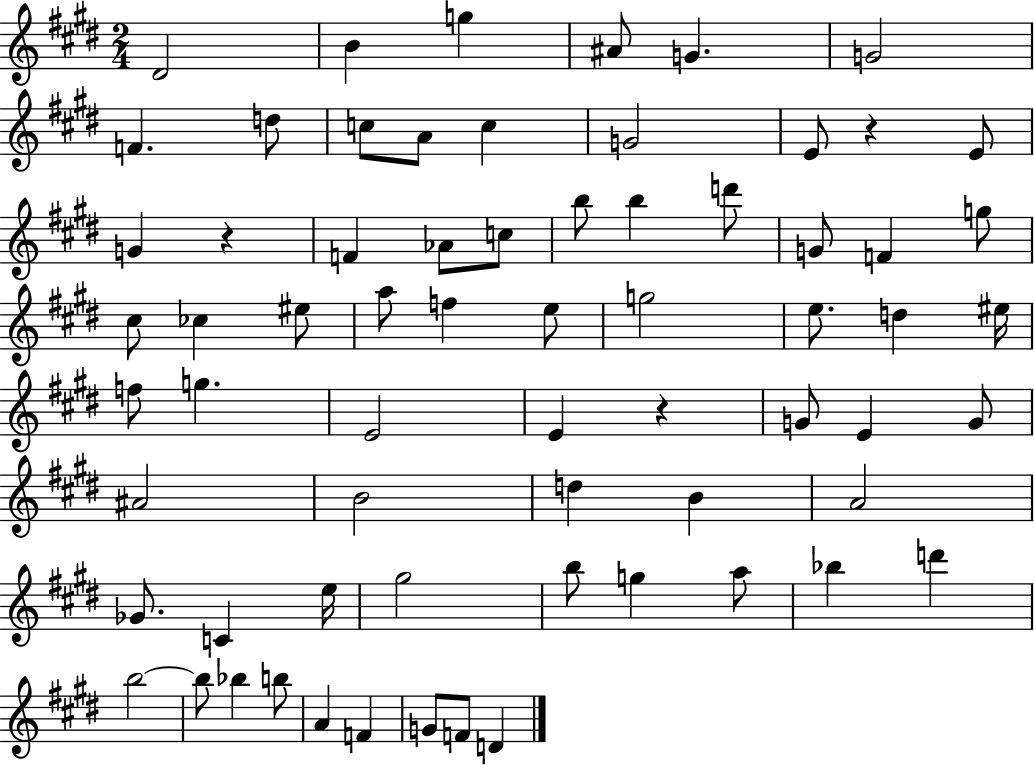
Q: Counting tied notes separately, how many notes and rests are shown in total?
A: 67